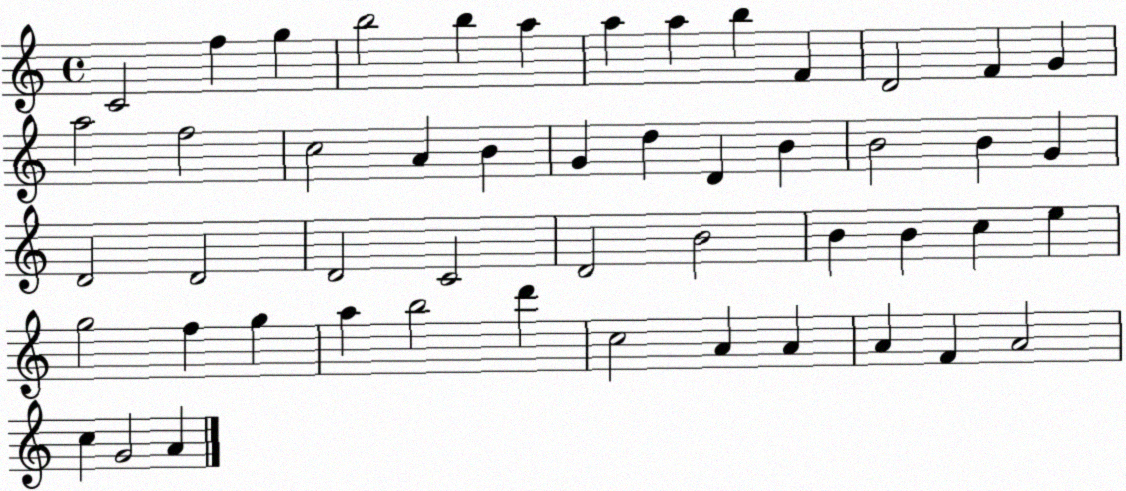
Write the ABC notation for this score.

X:1
T:
M:C
L:1/8
K:C
C4 f2 g2 | b4 b2 a2 | a2 a2 b2 F2 | D4 F2 G2 |
a4 f4 | c4 A2 B2 | G2 d2 D2 B2 | B4 B2 G2 |
D4 D4 | D4 C4 | D4 B4 | B2 B2 c2 e2 |
g4 f2 g2 | a2 b4 d'2 | c4 A2 A2 | A2 F2 A4 |
c2 G4 A2 |]